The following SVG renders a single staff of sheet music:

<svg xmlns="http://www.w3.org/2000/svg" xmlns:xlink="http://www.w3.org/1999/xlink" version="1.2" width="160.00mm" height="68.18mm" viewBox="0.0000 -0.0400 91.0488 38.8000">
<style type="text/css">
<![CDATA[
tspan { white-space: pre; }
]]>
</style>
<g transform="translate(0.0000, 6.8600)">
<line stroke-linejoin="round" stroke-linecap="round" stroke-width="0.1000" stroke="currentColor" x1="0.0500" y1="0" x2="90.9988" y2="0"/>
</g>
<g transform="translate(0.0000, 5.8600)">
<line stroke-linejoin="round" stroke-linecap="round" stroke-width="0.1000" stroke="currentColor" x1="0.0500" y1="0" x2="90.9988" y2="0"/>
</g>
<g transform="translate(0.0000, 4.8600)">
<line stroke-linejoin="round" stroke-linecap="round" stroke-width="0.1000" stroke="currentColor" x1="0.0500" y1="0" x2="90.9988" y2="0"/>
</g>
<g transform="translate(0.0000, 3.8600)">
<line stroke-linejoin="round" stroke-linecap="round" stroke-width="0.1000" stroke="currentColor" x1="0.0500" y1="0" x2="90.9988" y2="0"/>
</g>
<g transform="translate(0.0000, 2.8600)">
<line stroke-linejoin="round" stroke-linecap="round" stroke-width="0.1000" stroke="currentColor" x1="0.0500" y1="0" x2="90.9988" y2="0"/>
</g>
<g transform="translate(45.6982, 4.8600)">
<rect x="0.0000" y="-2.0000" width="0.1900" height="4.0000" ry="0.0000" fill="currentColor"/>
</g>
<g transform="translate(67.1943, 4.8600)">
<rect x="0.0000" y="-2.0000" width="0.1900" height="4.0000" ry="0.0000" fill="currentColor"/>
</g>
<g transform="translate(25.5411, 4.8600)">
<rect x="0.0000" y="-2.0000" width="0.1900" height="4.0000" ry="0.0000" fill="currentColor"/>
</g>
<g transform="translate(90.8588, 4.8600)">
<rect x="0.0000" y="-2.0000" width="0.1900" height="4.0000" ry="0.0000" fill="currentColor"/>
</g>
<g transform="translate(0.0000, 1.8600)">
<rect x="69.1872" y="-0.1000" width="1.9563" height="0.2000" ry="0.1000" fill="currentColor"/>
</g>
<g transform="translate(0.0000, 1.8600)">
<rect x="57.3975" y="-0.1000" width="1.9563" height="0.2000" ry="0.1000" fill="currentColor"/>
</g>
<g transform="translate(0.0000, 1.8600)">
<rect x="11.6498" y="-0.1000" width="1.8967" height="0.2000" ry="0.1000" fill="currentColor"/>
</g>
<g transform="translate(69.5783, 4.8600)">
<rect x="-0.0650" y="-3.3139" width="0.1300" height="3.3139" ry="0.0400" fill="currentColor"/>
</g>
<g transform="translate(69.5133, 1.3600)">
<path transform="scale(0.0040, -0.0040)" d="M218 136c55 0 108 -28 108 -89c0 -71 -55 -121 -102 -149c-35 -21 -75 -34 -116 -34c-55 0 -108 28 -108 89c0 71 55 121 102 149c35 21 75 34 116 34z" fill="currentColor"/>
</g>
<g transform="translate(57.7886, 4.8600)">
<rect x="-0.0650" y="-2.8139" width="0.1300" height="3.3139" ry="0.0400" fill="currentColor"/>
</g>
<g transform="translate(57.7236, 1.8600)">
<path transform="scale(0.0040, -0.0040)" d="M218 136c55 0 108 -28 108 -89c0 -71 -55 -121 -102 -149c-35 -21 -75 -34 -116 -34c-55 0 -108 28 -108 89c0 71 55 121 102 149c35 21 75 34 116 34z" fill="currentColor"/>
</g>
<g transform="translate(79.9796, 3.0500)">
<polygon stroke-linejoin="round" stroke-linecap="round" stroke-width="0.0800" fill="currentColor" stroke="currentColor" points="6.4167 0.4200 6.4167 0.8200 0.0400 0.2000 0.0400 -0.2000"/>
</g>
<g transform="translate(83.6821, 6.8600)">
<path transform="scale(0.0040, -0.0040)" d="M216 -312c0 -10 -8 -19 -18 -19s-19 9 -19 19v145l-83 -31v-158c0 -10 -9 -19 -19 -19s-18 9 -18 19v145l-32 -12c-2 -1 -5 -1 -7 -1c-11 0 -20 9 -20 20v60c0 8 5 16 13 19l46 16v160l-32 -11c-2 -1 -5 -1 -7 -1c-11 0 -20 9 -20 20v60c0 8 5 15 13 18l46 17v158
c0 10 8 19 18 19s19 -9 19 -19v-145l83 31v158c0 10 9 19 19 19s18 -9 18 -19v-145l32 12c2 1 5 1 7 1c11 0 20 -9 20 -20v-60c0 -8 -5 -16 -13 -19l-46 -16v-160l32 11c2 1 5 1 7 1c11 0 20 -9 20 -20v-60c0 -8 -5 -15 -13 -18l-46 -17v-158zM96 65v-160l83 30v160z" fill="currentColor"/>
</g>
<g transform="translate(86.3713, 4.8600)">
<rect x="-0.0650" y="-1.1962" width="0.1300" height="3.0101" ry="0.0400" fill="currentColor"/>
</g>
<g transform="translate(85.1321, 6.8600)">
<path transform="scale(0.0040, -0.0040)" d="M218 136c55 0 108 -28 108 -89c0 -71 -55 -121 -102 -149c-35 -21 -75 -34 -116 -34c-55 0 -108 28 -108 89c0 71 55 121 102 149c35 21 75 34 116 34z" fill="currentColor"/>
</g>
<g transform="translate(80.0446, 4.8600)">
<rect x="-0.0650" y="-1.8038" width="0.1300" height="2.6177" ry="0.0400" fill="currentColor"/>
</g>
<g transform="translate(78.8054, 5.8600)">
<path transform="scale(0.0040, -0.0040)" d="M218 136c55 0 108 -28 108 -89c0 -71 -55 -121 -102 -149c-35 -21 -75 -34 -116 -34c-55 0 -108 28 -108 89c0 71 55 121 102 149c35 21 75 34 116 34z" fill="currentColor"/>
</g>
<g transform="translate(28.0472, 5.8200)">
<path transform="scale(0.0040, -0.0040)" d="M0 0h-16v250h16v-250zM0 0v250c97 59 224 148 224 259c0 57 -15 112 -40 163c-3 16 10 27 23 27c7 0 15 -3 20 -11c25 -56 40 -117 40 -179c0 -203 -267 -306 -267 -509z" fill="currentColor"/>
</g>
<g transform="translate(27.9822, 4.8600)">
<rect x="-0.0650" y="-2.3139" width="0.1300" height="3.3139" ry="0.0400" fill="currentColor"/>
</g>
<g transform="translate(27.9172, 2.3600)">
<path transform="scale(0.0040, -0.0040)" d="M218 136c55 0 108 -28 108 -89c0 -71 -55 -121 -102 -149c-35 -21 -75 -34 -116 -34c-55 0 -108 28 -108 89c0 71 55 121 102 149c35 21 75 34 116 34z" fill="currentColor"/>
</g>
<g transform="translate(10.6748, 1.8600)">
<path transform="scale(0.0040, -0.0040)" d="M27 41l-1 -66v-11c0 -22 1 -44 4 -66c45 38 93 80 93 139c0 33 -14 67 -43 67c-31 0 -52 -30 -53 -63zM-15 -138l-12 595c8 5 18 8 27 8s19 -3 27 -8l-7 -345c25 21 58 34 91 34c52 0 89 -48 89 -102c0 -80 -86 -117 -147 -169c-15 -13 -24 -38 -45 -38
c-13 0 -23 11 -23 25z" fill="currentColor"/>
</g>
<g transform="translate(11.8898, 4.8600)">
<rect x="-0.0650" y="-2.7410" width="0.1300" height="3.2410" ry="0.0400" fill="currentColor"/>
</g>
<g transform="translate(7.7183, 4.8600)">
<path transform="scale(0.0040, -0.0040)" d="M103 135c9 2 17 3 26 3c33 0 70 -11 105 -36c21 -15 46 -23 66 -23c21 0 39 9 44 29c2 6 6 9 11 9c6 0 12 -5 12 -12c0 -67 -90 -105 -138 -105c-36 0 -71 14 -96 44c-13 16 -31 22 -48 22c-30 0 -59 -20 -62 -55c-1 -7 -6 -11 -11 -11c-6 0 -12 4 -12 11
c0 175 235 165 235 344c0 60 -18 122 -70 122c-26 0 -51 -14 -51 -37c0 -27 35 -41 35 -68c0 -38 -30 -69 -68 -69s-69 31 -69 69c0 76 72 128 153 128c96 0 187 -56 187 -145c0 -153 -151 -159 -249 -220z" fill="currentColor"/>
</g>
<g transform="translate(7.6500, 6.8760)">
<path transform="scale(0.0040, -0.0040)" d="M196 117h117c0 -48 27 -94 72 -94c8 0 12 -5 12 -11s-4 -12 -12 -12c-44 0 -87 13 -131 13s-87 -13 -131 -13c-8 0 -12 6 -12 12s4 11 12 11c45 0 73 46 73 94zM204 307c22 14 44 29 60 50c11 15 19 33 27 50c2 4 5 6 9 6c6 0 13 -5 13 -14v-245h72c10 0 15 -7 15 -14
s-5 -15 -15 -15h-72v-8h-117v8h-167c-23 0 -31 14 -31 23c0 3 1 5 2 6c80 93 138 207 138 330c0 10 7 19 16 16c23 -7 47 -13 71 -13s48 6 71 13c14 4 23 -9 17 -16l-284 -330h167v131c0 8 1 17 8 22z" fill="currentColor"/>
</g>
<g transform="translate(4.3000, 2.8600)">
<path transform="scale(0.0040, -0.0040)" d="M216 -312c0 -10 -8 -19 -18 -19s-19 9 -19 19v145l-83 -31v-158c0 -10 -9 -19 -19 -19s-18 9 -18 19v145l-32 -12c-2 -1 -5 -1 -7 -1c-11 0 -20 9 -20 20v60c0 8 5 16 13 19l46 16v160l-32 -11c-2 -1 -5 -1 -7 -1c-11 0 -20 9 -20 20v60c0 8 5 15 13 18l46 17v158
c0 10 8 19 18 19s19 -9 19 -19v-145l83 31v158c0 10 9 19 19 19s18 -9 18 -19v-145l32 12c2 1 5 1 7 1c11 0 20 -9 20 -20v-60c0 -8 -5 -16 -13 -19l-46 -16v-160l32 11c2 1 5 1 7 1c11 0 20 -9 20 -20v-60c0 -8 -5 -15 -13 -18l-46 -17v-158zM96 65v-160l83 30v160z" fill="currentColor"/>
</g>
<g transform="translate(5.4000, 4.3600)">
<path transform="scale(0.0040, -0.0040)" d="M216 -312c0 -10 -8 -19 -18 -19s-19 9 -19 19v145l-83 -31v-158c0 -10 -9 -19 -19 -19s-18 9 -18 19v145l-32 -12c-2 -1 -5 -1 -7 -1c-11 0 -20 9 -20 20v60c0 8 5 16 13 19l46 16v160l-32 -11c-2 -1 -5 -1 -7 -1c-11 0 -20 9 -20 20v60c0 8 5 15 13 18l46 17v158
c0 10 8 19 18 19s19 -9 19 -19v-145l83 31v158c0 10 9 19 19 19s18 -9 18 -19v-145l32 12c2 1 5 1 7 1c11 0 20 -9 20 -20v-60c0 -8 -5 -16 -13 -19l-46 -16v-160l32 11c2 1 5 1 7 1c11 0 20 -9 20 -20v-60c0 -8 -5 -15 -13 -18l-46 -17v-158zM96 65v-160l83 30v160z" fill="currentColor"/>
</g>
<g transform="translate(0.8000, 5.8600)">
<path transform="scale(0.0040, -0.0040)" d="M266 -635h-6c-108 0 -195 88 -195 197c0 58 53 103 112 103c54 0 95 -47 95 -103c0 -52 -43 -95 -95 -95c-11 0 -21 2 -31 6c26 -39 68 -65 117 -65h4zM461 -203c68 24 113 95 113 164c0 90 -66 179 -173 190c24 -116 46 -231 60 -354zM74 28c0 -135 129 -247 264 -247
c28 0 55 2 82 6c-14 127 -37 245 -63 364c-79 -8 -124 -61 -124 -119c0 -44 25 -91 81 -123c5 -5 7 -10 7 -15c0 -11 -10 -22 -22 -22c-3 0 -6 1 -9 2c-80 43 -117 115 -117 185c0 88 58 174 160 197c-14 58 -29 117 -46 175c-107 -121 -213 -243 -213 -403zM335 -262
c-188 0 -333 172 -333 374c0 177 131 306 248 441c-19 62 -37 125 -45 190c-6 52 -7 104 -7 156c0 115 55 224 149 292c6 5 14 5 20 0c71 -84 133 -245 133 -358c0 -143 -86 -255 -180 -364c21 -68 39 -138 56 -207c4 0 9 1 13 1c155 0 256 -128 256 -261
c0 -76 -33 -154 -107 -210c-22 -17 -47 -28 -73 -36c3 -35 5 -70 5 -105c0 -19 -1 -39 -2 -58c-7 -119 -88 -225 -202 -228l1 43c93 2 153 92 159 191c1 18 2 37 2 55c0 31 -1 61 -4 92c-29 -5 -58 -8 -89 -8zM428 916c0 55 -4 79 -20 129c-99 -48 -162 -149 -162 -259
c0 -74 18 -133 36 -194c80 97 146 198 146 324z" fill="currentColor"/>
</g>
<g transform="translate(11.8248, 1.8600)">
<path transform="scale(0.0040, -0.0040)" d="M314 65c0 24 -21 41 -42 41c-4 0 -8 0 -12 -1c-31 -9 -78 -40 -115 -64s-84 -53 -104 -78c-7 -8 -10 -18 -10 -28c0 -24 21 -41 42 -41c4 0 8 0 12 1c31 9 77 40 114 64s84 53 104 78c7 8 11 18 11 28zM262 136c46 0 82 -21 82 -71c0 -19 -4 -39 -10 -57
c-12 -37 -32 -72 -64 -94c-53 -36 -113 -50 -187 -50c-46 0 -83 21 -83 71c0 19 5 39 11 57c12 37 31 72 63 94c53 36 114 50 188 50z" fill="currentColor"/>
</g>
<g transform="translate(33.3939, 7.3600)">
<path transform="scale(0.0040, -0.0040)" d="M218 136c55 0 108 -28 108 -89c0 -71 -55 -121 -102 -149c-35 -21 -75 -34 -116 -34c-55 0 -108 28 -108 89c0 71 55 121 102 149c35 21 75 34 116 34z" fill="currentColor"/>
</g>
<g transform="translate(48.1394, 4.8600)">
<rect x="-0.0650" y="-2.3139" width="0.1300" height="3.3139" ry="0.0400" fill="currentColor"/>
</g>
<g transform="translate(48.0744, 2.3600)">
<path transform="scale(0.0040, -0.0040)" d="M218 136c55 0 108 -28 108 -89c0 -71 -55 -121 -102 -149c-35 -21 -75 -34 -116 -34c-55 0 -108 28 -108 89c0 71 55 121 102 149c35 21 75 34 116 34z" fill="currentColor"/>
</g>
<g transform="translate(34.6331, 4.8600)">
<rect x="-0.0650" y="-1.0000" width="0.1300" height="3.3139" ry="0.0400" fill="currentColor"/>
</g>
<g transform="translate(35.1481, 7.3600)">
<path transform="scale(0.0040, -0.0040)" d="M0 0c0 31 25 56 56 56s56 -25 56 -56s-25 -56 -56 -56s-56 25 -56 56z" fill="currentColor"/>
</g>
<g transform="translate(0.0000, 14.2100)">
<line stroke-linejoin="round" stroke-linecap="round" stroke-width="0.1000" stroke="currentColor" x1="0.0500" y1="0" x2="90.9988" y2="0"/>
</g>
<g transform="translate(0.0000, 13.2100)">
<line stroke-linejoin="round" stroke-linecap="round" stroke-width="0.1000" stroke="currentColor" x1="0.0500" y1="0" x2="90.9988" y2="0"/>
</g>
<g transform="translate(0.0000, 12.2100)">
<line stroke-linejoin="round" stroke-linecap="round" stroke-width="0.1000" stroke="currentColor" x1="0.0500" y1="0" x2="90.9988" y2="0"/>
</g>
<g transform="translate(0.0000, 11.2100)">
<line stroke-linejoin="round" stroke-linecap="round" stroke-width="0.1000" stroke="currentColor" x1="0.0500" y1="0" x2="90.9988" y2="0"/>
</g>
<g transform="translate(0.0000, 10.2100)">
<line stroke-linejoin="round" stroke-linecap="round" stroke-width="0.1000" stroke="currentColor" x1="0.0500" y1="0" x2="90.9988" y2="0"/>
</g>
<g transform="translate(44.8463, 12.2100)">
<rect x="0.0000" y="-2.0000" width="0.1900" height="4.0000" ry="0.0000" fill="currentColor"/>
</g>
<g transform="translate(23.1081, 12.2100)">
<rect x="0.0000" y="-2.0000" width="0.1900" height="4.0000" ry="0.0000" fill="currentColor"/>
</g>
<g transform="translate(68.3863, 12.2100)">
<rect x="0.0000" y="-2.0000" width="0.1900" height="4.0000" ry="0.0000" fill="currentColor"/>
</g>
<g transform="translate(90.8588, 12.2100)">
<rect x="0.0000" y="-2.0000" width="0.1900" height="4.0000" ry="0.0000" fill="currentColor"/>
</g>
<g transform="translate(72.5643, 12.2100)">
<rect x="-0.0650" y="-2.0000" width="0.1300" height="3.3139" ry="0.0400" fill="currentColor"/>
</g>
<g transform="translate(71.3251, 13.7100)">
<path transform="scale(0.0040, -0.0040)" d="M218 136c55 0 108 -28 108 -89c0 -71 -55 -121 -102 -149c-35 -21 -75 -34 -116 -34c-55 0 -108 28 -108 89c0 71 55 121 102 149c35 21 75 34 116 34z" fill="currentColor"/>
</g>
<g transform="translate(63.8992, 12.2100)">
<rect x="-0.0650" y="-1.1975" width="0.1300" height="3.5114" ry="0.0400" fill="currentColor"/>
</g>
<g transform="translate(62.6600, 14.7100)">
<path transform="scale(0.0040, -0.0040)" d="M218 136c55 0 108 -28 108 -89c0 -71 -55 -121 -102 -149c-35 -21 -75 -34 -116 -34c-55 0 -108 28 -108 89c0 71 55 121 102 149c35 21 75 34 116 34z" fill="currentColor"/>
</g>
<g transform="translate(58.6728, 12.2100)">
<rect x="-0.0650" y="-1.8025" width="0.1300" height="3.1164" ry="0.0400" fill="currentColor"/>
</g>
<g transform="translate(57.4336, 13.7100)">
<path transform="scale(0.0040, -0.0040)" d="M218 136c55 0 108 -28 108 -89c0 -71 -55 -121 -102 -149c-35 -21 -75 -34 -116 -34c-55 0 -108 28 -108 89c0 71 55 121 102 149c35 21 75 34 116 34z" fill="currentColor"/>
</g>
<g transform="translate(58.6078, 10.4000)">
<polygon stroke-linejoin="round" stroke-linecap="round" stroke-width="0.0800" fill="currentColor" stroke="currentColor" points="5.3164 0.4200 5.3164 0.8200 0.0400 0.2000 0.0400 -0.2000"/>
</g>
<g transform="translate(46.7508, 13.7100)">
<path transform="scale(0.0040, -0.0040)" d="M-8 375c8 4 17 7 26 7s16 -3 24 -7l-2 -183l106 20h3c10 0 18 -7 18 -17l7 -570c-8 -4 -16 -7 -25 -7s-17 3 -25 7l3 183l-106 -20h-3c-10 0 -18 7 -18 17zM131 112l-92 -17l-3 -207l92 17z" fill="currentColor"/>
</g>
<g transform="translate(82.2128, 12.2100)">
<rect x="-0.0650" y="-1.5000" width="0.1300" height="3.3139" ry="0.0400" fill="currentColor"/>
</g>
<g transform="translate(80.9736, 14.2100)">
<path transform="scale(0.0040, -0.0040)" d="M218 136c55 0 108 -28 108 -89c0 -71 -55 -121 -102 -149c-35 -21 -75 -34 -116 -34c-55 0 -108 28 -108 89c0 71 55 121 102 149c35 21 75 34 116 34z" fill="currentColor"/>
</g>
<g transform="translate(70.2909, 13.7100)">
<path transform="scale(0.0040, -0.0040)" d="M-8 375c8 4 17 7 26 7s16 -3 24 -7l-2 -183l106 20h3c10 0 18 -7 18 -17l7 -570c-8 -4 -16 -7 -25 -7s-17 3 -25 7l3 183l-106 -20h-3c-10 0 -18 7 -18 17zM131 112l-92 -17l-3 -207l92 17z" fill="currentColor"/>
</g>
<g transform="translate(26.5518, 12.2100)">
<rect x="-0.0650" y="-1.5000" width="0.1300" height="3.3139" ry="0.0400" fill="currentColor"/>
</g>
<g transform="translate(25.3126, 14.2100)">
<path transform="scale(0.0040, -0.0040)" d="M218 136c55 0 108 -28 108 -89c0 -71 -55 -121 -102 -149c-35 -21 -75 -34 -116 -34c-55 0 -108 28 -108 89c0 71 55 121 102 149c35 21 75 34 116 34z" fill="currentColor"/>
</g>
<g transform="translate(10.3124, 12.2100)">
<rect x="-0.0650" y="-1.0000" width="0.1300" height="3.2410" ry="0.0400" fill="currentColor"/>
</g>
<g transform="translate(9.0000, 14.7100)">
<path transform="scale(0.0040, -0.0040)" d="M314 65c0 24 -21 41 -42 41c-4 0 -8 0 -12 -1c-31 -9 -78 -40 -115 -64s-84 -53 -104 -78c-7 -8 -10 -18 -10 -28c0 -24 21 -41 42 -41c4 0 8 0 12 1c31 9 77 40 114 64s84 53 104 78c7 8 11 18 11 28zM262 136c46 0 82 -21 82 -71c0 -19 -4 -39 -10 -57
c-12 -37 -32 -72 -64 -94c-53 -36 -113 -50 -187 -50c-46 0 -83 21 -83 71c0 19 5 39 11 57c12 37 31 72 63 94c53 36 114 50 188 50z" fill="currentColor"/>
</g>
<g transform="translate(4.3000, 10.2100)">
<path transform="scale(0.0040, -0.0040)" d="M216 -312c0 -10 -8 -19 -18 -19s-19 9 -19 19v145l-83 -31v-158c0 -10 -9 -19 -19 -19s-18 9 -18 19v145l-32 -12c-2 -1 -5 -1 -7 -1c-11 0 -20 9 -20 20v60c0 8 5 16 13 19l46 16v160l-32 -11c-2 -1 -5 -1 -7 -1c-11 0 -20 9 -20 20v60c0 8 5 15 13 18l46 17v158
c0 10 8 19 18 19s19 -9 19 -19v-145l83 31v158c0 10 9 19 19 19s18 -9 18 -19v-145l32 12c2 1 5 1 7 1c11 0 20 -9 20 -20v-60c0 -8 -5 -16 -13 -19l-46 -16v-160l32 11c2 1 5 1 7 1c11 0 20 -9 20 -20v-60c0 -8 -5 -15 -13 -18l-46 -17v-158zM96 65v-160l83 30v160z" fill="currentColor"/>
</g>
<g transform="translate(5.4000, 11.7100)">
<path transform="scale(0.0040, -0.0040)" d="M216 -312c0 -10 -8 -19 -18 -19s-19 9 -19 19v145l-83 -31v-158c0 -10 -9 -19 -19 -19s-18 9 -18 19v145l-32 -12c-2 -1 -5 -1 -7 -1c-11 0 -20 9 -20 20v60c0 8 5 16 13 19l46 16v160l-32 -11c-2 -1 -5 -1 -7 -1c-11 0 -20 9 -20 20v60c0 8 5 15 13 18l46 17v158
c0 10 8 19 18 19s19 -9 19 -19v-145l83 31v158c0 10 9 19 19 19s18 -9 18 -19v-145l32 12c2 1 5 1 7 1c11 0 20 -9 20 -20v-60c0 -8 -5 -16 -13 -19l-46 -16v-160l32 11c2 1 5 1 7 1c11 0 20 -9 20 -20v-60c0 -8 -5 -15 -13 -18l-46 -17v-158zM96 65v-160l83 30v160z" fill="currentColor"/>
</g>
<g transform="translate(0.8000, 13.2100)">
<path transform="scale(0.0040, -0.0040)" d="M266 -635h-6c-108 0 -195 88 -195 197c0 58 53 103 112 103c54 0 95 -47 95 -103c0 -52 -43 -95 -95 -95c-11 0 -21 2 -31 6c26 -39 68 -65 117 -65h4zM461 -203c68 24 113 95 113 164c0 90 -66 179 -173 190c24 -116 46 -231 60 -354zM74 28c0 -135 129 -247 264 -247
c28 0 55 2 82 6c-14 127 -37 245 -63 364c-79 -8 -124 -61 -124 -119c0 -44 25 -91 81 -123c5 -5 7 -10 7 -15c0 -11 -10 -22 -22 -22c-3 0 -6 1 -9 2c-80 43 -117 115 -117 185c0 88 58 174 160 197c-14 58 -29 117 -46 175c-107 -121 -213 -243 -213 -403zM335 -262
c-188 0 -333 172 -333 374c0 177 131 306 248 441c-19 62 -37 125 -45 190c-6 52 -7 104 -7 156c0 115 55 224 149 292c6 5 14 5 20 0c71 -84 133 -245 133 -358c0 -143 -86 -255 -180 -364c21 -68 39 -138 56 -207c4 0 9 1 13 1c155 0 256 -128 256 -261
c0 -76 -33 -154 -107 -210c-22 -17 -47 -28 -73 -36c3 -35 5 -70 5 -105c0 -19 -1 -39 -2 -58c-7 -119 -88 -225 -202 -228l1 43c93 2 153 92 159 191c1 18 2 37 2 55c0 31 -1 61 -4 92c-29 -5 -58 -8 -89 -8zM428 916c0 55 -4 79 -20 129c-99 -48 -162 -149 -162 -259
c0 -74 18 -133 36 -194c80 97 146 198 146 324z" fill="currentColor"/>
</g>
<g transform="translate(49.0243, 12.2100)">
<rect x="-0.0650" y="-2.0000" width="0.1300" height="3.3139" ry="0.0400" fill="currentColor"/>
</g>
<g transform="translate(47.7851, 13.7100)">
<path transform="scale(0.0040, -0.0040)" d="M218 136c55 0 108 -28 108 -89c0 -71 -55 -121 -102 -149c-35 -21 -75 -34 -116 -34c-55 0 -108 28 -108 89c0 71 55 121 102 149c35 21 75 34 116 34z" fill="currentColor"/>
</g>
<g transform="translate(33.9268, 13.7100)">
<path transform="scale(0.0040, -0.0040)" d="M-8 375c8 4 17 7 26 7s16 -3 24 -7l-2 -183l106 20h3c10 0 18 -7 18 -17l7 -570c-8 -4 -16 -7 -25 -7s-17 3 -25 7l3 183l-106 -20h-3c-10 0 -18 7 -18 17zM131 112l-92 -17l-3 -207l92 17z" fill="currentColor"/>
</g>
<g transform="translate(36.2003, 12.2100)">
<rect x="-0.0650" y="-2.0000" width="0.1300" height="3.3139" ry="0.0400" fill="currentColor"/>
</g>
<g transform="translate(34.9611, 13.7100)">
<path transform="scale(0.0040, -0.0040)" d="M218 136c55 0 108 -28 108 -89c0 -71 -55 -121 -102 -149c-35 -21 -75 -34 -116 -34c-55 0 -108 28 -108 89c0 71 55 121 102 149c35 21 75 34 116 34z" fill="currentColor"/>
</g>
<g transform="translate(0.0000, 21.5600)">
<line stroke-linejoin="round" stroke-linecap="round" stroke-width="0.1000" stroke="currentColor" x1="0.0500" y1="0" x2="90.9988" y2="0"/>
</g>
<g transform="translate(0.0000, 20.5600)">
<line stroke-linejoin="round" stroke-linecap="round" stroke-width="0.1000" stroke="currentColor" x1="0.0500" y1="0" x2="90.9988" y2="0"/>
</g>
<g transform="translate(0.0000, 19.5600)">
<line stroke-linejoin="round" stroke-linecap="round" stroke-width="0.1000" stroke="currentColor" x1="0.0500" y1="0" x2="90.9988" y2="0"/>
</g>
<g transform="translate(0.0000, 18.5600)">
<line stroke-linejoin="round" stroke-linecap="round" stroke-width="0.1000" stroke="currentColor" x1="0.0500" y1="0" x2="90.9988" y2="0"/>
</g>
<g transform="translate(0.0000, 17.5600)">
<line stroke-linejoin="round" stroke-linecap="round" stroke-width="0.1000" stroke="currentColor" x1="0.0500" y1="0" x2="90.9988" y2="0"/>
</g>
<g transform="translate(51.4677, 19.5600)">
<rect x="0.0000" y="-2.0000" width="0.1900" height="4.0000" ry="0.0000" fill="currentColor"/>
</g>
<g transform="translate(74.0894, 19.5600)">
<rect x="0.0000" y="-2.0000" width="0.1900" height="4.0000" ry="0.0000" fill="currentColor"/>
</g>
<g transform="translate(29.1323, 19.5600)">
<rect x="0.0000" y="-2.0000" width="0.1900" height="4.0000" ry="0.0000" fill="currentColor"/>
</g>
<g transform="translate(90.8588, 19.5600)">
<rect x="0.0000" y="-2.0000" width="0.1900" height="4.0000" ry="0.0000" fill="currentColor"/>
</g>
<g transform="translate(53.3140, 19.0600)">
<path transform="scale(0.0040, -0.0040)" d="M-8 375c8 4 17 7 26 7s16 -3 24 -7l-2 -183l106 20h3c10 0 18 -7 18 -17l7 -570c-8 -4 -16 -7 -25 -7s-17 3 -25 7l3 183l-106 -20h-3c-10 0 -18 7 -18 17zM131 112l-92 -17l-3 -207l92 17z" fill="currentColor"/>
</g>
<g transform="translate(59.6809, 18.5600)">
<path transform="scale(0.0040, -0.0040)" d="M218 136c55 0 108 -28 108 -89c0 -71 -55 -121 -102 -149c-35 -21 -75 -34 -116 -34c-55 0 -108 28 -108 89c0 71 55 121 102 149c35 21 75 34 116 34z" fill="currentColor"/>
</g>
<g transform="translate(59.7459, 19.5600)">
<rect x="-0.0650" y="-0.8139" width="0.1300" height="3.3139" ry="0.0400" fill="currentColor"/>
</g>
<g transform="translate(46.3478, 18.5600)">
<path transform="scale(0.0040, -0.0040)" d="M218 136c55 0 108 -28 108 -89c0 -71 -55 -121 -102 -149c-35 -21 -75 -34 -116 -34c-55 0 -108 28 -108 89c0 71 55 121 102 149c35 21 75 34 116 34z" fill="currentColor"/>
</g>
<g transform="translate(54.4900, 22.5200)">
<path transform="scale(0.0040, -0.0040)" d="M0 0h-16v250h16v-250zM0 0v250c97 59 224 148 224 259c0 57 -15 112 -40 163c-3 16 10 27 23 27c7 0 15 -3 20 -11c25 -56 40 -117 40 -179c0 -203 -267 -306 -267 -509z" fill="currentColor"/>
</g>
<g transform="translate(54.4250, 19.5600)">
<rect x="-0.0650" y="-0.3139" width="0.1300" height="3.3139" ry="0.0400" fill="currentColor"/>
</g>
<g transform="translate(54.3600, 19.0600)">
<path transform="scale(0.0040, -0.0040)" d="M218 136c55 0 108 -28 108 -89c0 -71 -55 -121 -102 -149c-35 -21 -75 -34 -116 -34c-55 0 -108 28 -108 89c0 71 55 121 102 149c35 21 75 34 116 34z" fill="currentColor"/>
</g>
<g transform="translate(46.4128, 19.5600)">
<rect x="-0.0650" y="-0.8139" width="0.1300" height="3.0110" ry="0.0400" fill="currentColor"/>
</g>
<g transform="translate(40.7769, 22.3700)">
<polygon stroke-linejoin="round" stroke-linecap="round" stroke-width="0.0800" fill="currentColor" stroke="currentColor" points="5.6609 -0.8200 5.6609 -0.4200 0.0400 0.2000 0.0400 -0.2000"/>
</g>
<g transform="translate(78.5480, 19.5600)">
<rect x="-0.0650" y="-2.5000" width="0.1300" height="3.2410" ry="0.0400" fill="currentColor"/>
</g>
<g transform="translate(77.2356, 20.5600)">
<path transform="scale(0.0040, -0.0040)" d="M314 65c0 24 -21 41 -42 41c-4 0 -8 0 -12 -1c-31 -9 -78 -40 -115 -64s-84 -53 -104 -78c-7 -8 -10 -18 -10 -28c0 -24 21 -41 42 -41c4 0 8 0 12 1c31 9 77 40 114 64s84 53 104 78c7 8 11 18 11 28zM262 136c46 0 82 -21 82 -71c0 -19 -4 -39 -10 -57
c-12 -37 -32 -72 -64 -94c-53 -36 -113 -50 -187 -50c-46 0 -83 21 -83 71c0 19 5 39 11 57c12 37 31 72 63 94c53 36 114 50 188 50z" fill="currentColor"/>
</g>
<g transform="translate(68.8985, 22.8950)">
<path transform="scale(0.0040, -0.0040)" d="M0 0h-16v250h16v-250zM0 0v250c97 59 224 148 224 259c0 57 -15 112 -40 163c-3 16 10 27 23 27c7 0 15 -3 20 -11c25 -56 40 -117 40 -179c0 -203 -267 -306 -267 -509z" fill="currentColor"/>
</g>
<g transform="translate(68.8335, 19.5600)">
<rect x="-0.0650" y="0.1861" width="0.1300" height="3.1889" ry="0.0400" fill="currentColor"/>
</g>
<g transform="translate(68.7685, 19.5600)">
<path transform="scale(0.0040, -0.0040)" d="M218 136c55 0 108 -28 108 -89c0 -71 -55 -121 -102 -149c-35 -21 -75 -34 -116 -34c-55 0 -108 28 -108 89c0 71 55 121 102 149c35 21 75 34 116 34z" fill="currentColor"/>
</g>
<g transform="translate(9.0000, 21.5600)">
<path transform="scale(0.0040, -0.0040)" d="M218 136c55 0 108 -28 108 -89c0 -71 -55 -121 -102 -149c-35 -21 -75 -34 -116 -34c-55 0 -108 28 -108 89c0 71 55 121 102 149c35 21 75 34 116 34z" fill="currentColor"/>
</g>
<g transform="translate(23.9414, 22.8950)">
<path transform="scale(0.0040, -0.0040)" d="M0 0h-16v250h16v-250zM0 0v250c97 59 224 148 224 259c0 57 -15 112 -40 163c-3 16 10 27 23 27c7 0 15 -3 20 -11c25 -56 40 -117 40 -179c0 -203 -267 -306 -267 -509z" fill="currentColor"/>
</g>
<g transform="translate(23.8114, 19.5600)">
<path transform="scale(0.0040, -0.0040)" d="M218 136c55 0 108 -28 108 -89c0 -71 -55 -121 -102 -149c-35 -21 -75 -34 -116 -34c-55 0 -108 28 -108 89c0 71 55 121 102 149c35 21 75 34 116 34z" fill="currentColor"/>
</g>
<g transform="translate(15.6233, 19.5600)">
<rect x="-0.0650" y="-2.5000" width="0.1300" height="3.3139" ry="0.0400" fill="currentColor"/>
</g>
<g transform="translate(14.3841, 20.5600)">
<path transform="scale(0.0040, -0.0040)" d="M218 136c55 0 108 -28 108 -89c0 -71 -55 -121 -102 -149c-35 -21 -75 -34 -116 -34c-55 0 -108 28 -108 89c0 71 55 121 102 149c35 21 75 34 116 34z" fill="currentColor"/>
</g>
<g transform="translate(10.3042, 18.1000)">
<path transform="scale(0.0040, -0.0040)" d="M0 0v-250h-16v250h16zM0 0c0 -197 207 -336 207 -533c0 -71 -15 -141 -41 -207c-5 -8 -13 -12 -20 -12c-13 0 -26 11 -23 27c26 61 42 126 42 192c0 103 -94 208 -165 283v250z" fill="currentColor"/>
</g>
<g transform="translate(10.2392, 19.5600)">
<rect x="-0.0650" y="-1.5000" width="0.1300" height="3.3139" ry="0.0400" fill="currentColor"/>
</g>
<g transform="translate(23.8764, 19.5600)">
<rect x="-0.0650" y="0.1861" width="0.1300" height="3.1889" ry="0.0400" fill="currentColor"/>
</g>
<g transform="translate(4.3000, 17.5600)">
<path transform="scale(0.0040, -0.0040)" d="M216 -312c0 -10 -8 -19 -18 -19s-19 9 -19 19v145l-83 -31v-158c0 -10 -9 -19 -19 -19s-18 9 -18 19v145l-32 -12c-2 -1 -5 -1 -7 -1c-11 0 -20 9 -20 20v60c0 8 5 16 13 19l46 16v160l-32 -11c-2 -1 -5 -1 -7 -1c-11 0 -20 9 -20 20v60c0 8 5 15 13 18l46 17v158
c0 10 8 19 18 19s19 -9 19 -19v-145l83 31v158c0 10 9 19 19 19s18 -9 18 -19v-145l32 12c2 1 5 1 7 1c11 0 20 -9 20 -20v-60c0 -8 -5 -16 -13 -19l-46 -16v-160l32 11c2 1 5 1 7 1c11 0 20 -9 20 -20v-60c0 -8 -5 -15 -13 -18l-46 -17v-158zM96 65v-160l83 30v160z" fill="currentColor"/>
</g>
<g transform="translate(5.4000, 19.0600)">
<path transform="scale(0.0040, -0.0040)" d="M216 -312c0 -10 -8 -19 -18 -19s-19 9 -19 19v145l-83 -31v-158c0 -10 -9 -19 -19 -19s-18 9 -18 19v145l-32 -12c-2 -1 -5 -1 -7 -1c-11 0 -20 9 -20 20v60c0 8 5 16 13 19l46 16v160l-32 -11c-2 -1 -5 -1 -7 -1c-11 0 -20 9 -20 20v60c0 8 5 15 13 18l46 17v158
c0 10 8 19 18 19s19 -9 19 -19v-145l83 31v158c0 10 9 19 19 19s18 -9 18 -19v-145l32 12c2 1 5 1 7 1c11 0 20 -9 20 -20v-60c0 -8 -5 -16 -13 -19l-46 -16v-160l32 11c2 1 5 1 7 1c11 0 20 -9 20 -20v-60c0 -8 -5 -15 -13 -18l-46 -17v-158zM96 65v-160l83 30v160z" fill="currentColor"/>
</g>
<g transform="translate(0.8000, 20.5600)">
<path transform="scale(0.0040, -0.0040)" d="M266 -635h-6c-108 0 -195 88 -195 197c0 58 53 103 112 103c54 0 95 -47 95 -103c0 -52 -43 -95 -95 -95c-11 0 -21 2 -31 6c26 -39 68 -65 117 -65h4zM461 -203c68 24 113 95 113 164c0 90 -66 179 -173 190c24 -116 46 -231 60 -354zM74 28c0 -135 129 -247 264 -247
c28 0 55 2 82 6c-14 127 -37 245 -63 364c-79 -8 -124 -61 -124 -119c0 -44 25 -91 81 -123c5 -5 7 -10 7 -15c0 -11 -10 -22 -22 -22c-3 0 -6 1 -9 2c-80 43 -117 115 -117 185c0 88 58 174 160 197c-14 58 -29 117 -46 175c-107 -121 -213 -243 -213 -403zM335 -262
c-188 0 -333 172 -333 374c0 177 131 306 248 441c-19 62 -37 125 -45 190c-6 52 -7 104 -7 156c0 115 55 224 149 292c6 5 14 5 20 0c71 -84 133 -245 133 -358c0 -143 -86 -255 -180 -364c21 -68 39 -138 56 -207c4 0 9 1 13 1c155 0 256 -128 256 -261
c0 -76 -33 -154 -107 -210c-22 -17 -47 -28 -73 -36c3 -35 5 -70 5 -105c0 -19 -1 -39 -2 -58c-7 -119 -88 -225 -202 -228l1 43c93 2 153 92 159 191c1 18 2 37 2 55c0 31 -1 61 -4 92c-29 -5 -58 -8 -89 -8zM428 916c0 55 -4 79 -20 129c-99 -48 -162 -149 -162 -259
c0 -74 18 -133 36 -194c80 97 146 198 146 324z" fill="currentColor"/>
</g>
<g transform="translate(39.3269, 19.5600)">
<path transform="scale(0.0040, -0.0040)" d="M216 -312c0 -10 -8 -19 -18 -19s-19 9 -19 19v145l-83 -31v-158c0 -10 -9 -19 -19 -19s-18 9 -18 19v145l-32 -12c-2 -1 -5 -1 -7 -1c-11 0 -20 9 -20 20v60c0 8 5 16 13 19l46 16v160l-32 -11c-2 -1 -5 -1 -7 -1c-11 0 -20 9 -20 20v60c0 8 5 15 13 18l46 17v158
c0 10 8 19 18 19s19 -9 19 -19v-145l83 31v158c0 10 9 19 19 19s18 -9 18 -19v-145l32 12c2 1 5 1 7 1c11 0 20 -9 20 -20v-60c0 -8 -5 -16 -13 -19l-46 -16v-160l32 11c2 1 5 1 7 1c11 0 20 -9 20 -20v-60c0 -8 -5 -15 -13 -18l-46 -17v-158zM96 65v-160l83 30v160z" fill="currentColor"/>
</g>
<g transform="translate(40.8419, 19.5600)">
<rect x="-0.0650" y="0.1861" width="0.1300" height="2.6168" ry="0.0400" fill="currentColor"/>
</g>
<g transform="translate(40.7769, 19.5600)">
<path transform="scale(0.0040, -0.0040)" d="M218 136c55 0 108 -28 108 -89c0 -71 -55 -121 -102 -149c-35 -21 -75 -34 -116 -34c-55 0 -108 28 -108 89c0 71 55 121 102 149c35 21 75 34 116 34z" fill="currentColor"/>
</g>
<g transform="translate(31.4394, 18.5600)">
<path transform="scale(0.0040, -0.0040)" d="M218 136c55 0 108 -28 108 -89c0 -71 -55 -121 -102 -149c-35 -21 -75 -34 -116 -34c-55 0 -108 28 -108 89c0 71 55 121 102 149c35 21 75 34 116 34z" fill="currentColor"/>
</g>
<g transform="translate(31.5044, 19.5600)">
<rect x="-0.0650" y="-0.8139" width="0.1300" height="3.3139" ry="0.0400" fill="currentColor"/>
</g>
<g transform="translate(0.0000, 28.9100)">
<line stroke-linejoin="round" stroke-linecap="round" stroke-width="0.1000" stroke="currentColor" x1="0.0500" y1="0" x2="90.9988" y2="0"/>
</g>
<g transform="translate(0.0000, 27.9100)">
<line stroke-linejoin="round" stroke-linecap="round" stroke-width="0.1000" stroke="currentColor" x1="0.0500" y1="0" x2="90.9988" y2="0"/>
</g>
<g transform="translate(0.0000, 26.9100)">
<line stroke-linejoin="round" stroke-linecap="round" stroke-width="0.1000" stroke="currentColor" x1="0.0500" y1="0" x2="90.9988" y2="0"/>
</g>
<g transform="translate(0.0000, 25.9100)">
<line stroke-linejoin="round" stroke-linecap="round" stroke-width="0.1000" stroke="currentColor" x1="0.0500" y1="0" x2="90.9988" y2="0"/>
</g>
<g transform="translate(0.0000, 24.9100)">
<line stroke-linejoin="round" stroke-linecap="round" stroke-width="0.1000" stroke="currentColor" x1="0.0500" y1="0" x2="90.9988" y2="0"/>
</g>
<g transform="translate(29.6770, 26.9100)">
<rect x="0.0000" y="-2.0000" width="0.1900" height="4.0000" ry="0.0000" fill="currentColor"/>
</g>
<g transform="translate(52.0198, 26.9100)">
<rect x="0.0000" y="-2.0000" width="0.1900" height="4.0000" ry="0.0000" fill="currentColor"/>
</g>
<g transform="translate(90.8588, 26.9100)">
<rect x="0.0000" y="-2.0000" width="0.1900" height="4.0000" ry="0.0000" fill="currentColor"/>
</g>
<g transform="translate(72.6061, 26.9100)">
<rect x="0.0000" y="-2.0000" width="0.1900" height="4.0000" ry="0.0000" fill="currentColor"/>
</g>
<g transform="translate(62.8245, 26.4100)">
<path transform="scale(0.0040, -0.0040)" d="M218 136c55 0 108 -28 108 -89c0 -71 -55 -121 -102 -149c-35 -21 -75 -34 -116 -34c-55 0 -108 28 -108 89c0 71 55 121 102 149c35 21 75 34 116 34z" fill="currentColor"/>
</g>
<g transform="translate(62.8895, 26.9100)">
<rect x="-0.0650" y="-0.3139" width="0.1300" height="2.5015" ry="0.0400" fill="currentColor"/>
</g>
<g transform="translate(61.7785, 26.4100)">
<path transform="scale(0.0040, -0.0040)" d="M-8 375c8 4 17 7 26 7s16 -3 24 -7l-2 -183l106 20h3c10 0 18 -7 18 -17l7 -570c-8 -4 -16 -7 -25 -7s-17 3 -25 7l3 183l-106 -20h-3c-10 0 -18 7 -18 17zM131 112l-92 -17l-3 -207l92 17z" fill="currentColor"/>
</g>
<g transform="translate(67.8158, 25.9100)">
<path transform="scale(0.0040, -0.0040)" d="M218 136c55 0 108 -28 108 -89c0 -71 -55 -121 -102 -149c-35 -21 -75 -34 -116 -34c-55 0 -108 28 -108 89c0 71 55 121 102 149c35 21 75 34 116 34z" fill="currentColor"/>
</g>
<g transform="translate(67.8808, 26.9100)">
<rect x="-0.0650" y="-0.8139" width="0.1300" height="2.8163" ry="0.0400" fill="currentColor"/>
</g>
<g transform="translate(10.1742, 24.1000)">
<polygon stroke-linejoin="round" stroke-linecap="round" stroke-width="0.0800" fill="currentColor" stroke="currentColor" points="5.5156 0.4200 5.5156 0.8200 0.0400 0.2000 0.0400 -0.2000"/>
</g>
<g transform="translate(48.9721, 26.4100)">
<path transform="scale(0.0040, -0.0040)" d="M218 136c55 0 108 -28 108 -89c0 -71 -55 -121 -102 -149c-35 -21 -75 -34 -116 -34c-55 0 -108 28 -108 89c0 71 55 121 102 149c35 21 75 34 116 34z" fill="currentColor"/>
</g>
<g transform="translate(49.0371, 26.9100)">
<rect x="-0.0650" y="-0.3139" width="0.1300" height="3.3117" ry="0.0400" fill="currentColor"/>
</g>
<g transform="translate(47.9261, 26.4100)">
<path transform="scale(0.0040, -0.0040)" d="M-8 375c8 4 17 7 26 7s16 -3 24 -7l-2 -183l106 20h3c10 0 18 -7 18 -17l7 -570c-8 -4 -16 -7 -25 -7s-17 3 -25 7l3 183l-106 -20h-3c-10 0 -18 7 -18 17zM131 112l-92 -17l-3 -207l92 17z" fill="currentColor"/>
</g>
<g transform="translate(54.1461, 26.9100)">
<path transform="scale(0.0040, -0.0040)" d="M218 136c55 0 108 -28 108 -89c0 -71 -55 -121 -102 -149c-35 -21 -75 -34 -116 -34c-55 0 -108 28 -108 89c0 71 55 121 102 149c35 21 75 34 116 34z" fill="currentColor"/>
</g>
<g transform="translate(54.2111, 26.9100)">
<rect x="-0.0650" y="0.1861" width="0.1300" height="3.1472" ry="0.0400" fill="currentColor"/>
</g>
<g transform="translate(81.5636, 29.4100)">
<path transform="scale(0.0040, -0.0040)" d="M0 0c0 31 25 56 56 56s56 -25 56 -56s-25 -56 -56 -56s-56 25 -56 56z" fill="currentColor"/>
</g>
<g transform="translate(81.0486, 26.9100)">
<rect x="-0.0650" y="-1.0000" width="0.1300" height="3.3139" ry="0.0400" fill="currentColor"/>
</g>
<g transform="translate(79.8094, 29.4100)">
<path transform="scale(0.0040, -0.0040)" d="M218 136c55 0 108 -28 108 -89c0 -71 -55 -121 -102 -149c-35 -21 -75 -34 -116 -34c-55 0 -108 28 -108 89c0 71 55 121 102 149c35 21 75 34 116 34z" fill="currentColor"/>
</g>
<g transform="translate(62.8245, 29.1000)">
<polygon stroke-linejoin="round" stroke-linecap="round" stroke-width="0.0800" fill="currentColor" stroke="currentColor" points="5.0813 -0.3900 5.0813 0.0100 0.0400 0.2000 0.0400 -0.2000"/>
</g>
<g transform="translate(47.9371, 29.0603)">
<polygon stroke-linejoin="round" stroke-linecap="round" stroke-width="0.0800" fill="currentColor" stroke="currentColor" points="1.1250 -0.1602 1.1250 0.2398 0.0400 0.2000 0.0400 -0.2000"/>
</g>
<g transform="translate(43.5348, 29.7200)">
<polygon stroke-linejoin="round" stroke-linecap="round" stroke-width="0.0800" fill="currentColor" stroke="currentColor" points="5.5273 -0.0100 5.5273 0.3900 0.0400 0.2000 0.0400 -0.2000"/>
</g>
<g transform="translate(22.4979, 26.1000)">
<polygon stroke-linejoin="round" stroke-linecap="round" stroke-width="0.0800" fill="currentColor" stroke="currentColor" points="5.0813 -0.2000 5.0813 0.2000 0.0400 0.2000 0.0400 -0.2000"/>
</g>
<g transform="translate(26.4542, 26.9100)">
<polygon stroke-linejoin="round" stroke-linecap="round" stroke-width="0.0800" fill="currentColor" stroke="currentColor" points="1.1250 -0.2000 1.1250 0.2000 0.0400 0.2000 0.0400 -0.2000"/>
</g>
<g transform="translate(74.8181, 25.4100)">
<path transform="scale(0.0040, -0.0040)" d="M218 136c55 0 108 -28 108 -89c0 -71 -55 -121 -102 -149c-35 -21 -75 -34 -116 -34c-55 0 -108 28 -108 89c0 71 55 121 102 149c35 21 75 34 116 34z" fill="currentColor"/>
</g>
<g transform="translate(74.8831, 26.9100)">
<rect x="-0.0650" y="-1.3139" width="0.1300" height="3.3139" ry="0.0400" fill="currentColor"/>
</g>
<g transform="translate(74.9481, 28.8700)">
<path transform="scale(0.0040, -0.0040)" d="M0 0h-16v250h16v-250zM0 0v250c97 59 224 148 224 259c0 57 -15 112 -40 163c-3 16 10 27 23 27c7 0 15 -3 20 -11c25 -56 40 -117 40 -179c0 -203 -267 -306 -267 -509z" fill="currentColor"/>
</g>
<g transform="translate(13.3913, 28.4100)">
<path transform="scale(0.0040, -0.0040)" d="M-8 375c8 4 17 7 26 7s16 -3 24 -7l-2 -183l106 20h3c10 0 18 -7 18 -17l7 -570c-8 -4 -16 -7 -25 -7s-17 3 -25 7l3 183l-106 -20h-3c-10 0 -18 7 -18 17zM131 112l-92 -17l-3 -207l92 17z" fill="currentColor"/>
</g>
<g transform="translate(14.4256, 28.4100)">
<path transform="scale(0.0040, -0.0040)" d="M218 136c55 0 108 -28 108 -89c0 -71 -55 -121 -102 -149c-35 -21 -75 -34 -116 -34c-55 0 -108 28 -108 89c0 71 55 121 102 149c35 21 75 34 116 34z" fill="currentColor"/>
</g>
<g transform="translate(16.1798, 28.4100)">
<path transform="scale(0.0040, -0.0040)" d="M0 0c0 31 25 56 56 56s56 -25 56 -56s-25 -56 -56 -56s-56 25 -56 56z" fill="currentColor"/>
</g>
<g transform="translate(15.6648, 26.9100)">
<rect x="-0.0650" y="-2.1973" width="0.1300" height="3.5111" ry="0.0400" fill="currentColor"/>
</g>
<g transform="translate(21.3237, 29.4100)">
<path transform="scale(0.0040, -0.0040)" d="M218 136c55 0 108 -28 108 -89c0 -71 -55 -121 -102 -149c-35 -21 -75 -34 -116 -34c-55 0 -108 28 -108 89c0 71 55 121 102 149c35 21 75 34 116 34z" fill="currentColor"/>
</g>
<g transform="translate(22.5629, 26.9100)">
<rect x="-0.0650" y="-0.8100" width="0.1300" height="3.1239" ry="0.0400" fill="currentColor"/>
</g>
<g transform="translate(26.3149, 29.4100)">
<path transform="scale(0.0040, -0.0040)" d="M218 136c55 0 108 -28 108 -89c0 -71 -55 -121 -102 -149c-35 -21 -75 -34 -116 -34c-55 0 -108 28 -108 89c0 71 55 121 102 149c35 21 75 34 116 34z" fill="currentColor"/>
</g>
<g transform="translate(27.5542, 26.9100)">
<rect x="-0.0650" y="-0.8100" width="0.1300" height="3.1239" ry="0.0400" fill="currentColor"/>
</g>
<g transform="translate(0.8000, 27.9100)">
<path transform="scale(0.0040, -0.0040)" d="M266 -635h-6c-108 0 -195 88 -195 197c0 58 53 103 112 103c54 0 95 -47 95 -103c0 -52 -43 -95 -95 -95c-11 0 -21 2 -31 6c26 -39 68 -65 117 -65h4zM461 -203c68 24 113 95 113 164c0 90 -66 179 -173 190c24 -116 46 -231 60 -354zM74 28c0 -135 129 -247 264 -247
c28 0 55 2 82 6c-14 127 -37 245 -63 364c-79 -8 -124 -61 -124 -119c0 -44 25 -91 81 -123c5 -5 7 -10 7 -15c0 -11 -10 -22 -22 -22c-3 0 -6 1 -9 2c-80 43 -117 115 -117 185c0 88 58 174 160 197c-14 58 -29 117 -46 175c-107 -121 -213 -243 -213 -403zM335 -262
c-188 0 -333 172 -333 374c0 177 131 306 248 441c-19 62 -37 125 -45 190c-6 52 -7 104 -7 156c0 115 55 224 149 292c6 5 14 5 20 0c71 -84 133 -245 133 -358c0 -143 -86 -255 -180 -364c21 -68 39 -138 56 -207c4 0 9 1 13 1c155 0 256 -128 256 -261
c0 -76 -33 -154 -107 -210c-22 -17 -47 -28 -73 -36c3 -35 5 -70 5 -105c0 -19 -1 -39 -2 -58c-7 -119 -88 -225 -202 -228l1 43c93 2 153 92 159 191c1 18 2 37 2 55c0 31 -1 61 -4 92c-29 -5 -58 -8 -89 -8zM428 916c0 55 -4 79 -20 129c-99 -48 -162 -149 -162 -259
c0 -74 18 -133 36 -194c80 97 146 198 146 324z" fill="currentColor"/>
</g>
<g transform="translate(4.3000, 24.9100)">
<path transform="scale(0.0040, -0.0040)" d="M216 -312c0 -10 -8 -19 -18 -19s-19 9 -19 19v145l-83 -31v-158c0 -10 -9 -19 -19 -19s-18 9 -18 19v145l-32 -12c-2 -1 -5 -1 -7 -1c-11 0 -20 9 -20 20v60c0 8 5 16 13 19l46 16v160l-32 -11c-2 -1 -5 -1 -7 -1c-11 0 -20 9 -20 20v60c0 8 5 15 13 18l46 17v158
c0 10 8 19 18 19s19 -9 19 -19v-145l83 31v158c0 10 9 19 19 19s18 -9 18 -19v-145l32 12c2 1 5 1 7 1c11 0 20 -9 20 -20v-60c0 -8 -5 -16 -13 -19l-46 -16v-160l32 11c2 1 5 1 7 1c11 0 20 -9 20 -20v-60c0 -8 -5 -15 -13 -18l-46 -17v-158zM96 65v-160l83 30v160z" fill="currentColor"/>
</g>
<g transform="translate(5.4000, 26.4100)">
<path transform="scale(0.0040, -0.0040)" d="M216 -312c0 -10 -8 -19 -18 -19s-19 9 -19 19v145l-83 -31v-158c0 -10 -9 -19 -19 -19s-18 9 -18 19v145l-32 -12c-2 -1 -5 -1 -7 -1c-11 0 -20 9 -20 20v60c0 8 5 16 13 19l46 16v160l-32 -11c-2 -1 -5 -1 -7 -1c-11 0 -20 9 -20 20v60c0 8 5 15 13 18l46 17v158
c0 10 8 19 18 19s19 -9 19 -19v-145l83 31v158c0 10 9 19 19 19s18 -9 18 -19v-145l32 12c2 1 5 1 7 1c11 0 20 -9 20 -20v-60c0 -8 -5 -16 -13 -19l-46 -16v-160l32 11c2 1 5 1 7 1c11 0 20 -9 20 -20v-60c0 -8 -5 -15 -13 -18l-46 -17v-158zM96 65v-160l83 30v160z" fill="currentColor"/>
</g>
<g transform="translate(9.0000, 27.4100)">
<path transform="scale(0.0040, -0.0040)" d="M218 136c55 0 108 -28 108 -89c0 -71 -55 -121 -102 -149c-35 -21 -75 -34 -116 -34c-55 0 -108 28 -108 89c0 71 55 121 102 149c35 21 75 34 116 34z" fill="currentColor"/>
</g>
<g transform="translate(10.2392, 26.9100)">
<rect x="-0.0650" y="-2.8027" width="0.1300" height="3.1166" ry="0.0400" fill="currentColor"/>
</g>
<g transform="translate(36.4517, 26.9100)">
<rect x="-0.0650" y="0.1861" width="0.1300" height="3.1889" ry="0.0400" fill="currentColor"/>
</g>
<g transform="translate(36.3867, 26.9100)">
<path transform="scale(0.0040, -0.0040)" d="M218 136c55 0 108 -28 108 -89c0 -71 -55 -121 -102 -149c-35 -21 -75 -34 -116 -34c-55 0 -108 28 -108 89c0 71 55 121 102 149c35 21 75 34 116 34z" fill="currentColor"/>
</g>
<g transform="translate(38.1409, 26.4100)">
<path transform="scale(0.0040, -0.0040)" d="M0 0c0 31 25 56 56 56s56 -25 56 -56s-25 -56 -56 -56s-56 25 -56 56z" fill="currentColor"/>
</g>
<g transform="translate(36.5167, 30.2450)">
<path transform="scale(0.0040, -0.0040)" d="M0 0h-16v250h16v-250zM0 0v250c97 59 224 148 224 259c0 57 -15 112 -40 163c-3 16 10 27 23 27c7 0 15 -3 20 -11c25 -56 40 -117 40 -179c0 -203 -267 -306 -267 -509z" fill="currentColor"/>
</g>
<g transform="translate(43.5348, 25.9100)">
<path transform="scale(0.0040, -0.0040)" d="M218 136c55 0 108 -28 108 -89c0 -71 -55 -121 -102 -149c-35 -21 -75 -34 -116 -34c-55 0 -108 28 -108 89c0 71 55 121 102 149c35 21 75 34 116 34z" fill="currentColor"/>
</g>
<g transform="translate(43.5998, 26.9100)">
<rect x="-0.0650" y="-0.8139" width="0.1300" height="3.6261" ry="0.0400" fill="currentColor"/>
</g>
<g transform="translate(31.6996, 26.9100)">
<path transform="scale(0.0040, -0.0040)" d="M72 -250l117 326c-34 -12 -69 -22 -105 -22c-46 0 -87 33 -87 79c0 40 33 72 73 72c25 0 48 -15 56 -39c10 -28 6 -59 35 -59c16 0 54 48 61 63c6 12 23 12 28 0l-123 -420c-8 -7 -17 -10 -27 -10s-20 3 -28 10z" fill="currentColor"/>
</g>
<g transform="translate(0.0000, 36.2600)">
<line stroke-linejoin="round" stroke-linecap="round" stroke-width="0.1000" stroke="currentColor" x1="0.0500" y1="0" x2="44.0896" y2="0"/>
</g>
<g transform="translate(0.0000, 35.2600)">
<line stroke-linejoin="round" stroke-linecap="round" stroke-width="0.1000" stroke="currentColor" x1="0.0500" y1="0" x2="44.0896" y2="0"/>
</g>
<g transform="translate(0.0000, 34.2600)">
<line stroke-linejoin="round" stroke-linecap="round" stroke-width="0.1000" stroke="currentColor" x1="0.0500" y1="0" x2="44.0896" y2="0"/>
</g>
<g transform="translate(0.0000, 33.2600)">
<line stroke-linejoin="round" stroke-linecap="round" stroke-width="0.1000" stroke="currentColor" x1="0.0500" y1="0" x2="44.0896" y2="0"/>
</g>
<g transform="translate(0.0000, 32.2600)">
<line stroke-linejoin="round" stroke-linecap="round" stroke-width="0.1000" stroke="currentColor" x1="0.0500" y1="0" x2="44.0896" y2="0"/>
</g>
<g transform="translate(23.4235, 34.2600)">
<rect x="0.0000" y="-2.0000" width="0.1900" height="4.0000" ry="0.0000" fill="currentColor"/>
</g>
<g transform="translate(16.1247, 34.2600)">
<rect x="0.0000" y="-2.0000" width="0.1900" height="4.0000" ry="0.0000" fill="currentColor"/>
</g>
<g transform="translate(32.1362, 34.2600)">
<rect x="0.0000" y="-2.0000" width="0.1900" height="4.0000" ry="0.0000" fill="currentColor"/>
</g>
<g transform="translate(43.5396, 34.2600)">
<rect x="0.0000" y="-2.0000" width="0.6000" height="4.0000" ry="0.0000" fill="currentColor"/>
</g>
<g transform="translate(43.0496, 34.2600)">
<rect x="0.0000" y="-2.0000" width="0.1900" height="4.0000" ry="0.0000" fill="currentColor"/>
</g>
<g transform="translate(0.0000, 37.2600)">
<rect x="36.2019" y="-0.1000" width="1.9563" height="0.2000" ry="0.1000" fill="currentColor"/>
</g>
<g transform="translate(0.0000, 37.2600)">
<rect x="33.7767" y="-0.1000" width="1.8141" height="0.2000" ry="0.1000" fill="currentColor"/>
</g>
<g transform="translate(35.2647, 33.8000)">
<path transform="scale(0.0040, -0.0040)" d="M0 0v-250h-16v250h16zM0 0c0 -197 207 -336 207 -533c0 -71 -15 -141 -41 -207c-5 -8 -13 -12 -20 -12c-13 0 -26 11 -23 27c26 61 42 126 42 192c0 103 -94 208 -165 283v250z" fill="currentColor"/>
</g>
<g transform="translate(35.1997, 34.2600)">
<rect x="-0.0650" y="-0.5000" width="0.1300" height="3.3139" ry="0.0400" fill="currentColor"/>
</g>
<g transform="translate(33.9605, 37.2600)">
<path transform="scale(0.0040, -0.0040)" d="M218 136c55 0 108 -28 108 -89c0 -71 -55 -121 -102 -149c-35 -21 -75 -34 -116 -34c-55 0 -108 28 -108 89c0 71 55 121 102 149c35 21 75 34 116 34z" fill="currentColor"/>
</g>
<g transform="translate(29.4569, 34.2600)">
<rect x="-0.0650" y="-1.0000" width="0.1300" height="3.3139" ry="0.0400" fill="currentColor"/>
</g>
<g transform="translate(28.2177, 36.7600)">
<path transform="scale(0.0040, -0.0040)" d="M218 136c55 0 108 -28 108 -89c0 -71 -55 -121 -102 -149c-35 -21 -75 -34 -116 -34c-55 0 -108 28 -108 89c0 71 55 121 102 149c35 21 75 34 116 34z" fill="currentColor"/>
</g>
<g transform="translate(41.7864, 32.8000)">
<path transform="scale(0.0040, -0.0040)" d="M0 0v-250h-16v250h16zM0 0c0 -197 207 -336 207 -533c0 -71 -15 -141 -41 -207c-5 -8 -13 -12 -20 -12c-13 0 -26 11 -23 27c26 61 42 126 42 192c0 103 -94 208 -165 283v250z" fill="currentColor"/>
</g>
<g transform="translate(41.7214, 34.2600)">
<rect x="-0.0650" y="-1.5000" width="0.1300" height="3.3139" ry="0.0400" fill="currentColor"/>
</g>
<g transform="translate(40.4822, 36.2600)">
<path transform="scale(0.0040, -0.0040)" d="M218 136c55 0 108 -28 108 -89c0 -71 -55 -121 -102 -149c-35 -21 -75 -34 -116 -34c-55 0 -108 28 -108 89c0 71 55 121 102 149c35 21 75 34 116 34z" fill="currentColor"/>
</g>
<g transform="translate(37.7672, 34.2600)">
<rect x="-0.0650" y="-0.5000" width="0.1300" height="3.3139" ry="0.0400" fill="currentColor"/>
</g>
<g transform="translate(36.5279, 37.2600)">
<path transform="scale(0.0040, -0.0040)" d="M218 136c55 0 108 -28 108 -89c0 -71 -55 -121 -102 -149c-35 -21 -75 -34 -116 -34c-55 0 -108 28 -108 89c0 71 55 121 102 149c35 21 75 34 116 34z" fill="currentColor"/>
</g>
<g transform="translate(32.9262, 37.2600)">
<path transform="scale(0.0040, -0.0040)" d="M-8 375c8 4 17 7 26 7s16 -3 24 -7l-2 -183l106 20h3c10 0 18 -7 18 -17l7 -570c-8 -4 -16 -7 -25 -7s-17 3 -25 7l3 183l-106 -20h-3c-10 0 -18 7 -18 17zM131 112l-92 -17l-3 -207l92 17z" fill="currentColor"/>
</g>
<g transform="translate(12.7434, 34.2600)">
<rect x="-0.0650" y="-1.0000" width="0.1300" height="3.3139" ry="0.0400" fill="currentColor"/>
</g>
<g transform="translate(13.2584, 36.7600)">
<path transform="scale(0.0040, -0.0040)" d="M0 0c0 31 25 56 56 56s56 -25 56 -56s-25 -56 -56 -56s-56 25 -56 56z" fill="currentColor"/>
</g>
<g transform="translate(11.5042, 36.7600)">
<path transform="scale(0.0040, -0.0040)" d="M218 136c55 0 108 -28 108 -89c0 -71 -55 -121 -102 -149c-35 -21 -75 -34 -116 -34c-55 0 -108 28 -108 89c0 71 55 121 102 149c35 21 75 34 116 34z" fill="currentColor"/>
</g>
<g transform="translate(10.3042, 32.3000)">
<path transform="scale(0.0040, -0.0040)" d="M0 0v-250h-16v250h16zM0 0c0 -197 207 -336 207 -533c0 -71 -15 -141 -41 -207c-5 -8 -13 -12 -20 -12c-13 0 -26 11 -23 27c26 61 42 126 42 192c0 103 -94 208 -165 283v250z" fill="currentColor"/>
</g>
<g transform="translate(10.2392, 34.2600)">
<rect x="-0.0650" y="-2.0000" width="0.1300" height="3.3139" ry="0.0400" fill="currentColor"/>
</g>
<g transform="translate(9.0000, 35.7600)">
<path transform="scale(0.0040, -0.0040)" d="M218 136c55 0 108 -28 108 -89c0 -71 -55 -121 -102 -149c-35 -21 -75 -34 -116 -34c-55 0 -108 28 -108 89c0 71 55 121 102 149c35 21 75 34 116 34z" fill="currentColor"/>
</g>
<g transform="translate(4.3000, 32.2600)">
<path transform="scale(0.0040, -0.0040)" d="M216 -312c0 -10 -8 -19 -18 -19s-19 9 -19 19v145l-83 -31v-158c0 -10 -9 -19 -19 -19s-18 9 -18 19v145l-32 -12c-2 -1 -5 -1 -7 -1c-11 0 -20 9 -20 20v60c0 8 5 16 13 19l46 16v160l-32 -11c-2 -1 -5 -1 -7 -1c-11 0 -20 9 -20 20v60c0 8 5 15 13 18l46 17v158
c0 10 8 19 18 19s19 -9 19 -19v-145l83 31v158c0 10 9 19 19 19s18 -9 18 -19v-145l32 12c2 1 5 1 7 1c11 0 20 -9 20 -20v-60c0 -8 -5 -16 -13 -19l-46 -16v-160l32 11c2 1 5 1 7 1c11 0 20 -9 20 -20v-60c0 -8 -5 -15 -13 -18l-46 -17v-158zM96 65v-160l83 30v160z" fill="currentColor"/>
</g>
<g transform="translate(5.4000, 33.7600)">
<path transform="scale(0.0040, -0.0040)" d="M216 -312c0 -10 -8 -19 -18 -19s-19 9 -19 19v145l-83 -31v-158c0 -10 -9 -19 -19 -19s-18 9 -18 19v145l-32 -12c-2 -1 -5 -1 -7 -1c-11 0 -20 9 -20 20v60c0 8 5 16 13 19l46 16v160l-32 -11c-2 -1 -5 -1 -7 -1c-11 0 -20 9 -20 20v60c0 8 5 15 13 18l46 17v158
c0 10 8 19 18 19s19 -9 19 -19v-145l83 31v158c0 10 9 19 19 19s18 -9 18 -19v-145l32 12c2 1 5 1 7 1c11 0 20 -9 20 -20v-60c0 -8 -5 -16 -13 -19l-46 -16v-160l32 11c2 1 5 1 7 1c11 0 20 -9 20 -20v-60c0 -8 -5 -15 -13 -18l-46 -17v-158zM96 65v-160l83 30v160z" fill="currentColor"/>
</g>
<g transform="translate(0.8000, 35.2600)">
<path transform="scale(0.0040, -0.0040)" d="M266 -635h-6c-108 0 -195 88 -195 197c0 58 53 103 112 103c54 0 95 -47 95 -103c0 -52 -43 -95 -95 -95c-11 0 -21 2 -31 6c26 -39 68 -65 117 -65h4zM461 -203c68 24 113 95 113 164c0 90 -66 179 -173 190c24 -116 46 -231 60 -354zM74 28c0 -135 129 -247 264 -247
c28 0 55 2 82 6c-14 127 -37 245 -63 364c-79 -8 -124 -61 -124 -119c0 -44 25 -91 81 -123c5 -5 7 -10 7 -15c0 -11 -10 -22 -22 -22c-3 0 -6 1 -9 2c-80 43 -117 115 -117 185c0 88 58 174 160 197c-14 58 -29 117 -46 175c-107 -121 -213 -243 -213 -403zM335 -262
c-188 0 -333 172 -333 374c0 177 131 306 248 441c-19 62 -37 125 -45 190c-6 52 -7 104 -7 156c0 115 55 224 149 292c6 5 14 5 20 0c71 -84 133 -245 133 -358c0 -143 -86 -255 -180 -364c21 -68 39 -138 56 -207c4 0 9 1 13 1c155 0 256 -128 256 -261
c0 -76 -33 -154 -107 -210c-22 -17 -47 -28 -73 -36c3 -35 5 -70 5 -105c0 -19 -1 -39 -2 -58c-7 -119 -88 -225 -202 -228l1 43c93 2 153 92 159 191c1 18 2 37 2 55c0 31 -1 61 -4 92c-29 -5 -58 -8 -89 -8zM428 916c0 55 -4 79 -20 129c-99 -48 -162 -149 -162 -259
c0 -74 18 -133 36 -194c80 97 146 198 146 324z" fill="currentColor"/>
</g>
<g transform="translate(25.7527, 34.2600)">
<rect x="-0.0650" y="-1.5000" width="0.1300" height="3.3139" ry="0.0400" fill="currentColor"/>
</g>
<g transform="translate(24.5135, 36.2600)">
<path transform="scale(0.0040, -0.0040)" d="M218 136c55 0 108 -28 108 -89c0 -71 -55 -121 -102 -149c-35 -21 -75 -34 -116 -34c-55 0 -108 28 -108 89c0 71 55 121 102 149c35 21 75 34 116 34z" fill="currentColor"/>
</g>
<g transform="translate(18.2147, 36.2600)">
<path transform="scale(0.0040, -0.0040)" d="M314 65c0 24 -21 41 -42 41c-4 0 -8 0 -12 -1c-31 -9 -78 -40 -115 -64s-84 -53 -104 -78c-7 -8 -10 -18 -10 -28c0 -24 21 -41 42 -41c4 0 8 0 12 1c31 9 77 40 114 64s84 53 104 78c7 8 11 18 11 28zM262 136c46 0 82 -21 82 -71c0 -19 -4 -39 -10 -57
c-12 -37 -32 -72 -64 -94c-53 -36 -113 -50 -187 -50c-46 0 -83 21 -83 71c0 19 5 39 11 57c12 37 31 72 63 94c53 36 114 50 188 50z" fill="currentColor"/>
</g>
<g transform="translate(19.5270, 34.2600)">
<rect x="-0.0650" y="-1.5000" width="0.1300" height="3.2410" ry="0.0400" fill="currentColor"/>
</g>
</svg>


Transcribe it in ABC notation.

X:1
T:
M:2/4
L:1/8
K:D
_a4 | g D3 | g2 a2 | b2 G ^E |
D4 | E2 =F2 | =F2 =F D | =F2 E2 |
E G2 B | d2 ^B d | =c d2 B | G4 |
A =F3/2 D D/2 | z B3/2 d =c/2 | B2 =c d | e D3 |
F D3 | E4 | E2 D2 | =C =C2 E |]